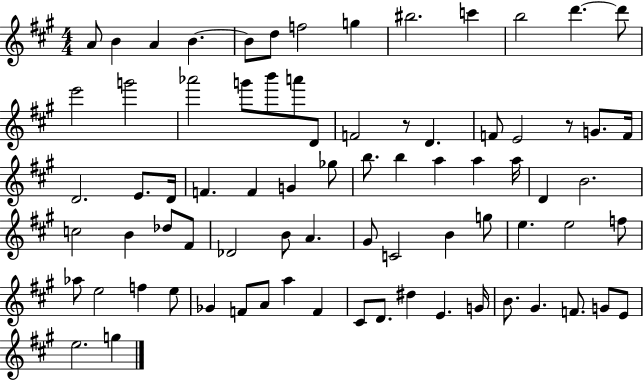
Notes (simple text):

A4/e B4/q A4/q B4/q. B4/e D5/e F5/h G5/q B#5/h. C6/q B5/h D6/q. D6/e E6/h G6/h Ab6/h G6/e B6/e A6/e D4/e F4/h R/e D4/q. F4/e E4/h R/e G4/e. F4/s D4/h. E4/e. D4/s F4/q. F4/q G4/q Gb5/e B5/e. B5/q A5/q A5/q A5/s D4/q B4/h. C5/h B4/q Db5/e F#4/e Db4/h B4/e A4/q. G#4/e C4/h B4/q G5/e E5/q. E5/h F5/e Ab5/e E5/h F5/q E5/e Gb4/q F4/e A4/e A5/q F4/q C#4/e D4/e. D#5/q E4/q. G4/s B4/e. G#4/q. F4/e. G4/e E4/e E5/h. G5/q